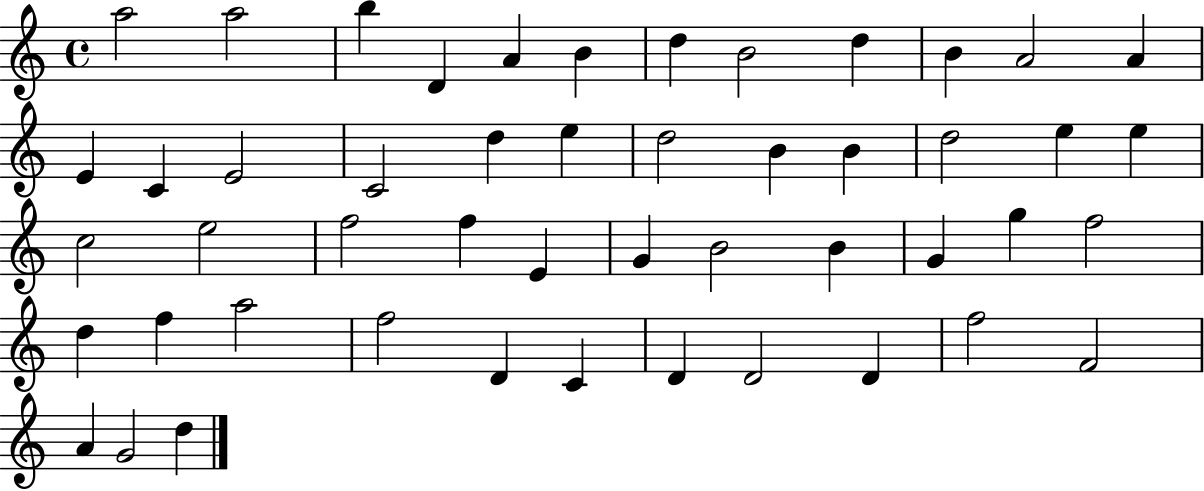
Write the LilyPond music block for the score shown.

{
  \clef treble
  \time 4/4
  \defaultTimeSignature
  \key c \major
  a''2 a''2 | b''4 d'4 a'4 b'4 | d''4 b'2 d''4 | b'4 a'2 a'4 | \break e'4 c'4 e'2 | c'2 d''4 e''4 | d''2 b'4 b'4 | d''2 e''4 e''4 | \break c''2 e''2 | f''2 f''4 e'4 | g'4 b'2 b'4 | g'4 g''4 f''2 | \break d''4 f''4 a''2 | f''2 d'4 c'4 | d'4 d'2 d'4 | f''2 f'2 | \break a'4 g'2 d''4 | \bar "|."
}